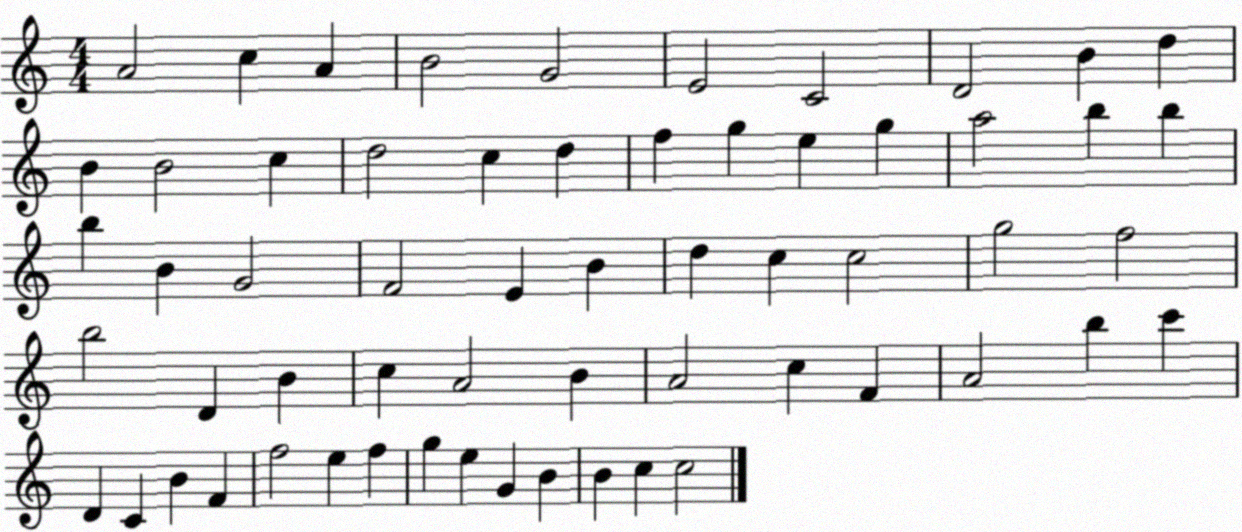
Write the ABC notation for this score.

X:1
T:
M:4/4
L:1/8
K:C
A4 c2 A2 | B4 G4 | E4 C4 | D4 B2 d2 |
B2 B4 c2 | d4 c2 d2 | f2 g2 e2 g2 | a4 b2 b2 |
b2 B2 G4 | F4 E2 B2 | d2 c2 c4 | g4 f4 |
b4 D2 B2 | c2 A4 B2 | A4 c2 F2 | A4 b2 c'2 |
D2 C2 B2 F2 | f4 e2 f2 | g2 e2 G2 B2 | B2 c2 c4 |]